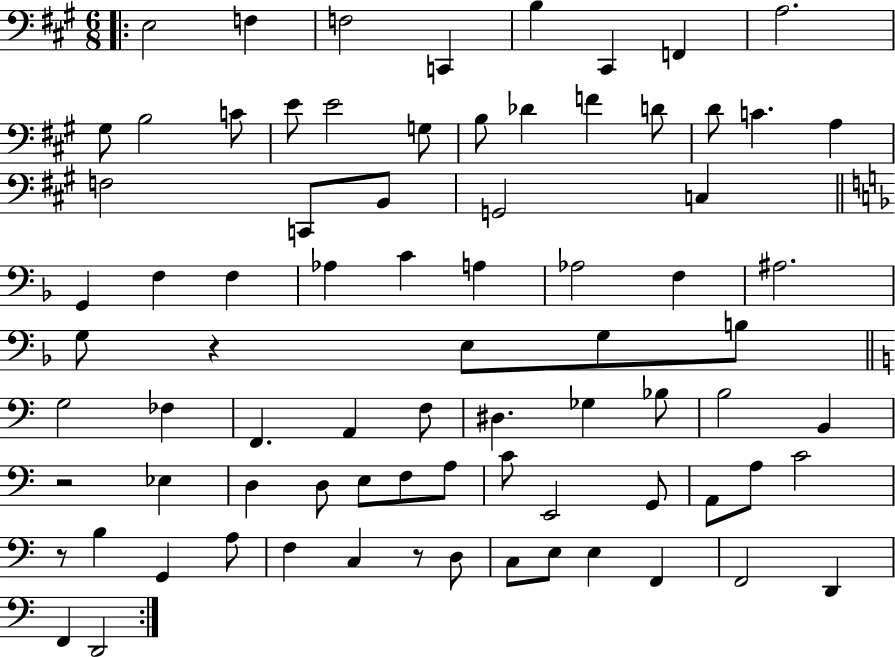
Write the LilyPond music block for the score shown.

{
  \clef bass
  \numericTimeSignature
  \time 6/8
  \key a \major
  \repeat volta 2 { \bar ".|:" e2 f4 | f2 c,4 | b4 cis,4 f,4 | a2. | \break gis8 b2 c'8 | e'8 e'2 g8 | b8 des'4 f'4 d'8 | d'8 c'4. a4 | \break f2 c,8 b,8 | g,2 c4 | \bar "||" \break \key d \minor g,4 f4 f4 | aes4 c'4 a4 | aes2 f4 | ais2. | \break g8 r4 e8 g8 b8 | \bar "||" \break \key c \major g2 fes4 | f,4. a,4 f8 | dis4. ges4 bes8 | b2 b,4 | \break r2 ees4 | d4 d8 e8 f8 a8 | c'8 e,2 g,8 | a,8 a8 c'2 | \break r8 b4 g,4 a8 | f4 c4 r8 d8 | c8 e8 e4 f,4 | f,2 d,4 | \break f,4 d,2 | }
}